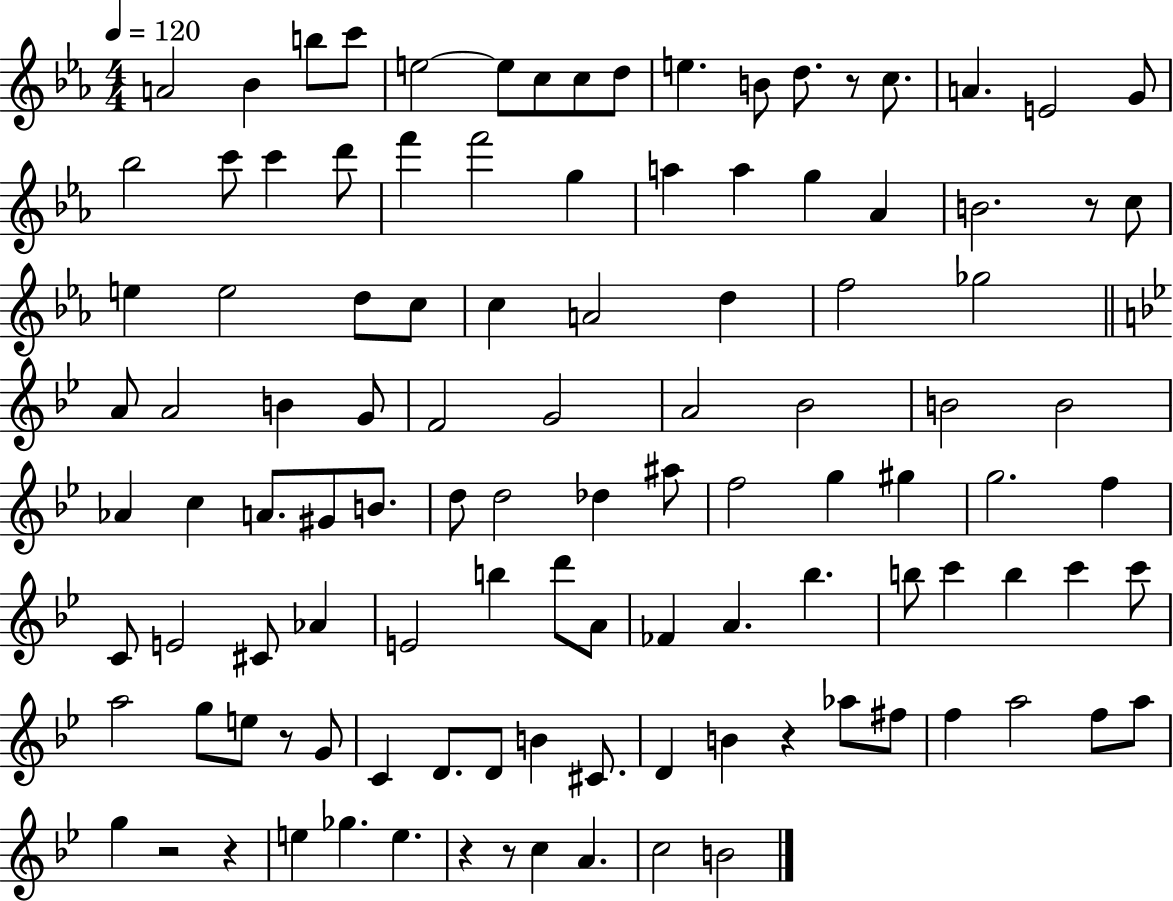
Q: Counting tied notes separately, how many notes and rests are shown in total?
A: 111